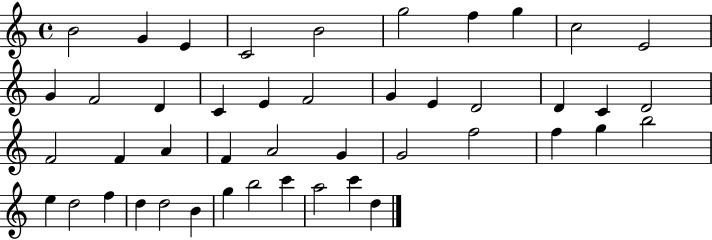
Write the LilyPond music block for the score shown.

{
  \clef treble
  \time 4/4
  \defaultTimeSignature
  \key c \major
  b'2 g'4 e'4 | c'2 b'2 | g''2 f''4 g''4 | c''2 e'2 | \break g'4 f'2 d'4 | c'4 e'4 f'2 | g'4 e'4 d'2 | d'4 c'4 d'2 | \break f'2 f'4 a'4 | f'4 a'2 g'4 | g'2 f''2 | f''4 g''4 b''2 | \break e''4 d''2 f''4 | d''4 d''2 b'4 | g''4 b''2 c'''4 | a''2 c'''4 d''4 | \break \bar "|."
}